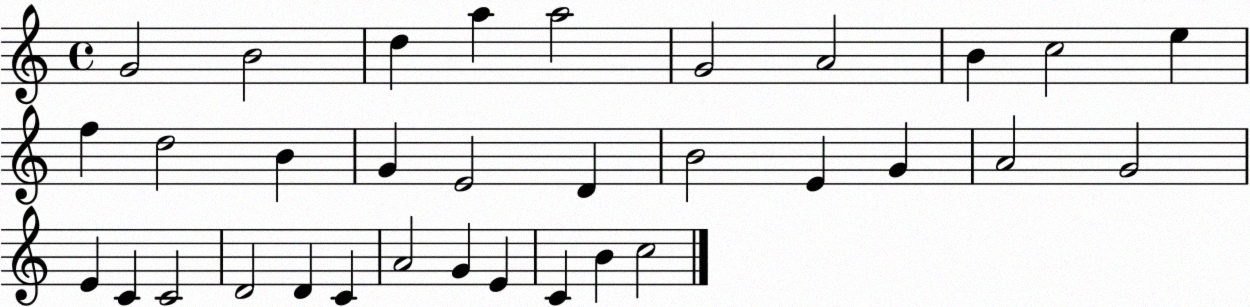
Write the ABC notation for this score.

X:1
T:
M:C
L:1/8
K:C
G4 B4 | d2 a2 a4 | G4 A4 | B2 c4 e2 |
f2 d4 B2 | G2 E4 D2 | B4 E2 G2 | A4 G4 |
E2 C2 C4 | D4 D2 C2 | A4 G2 E2 | C2 B2 c4 |]